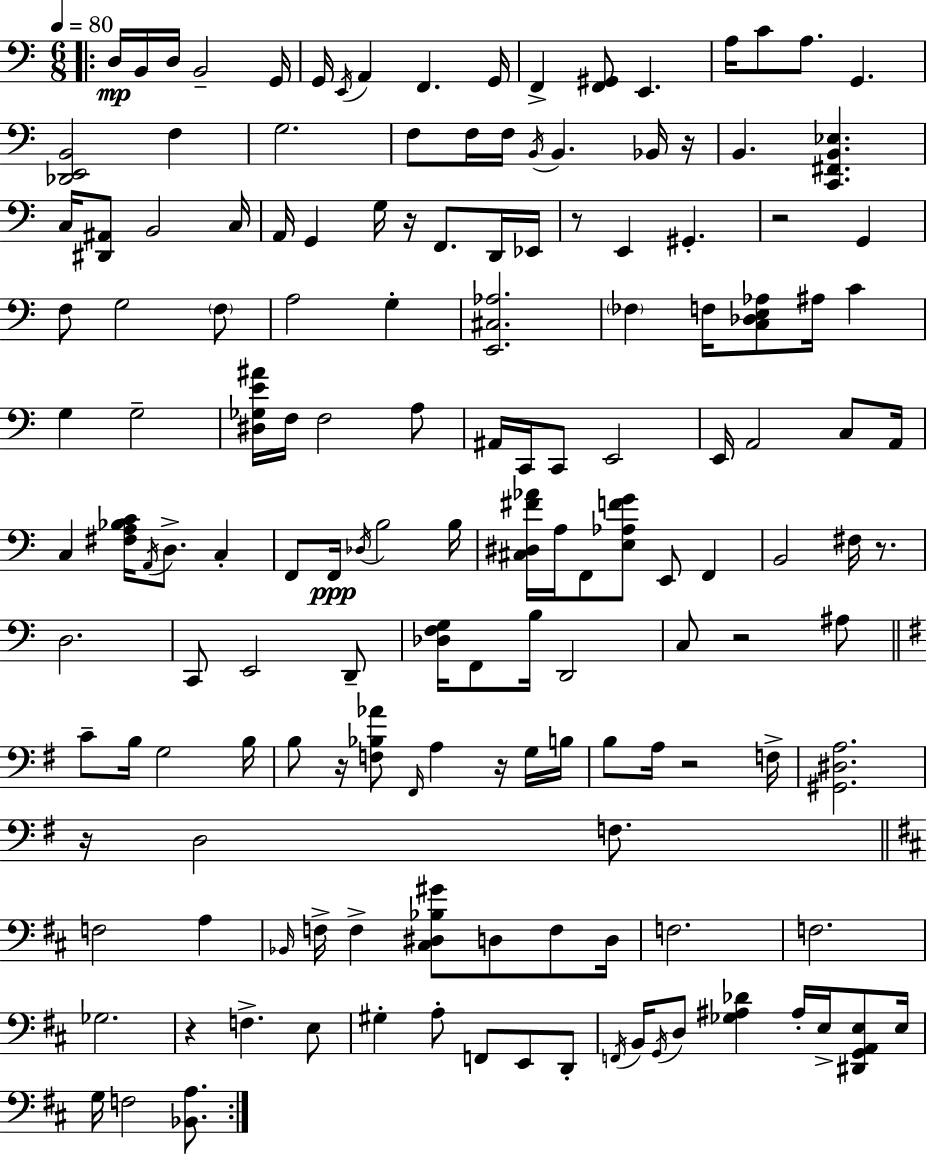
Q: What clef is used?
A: bass